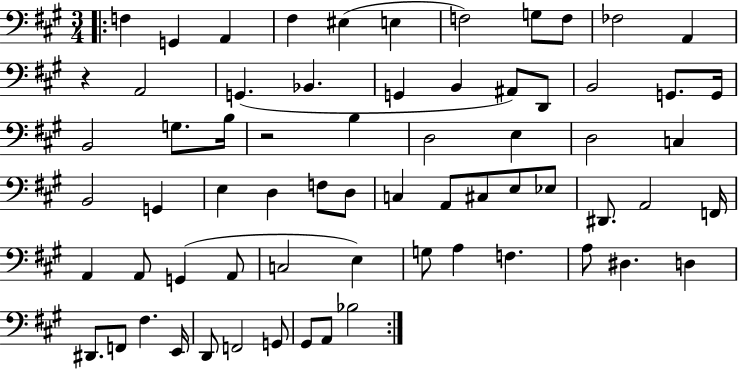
X:1
T:
M:3/4
L:1/8
K:A clef=bass
|: =F,2 =G,,2 A,,2 | F,2 (^E,2 =E,2 | =F,4) =G, =F, | _F,4 A,,2 |
z2 A,,4 | (=G,,3 _B,,3 | =G,,2 B,,2 ^A,,) D,, | B,,4 =G,,3/2 =G,,/2 |
B,,4 =G,3/2 B,/2 | z4 B,2 | D,4 E,2 | D,4 =C,2 |
B,,4 =G,,2 | E,2 D,2 =F, D, | =C,2 A,, ^C, E, _E, | ^D,,3/2 A,,4 =F,,/2 |
A,,2 A,, (=G,,2 A,, | =C,4 E,2) | =G, A,2 =F,3 | A, ^D,3 =D,2 |
^D,,3/2 =F,, ^F,3 E,,/2 | D,, =F,,4 =G,, | G,, A,, _B,4 :|